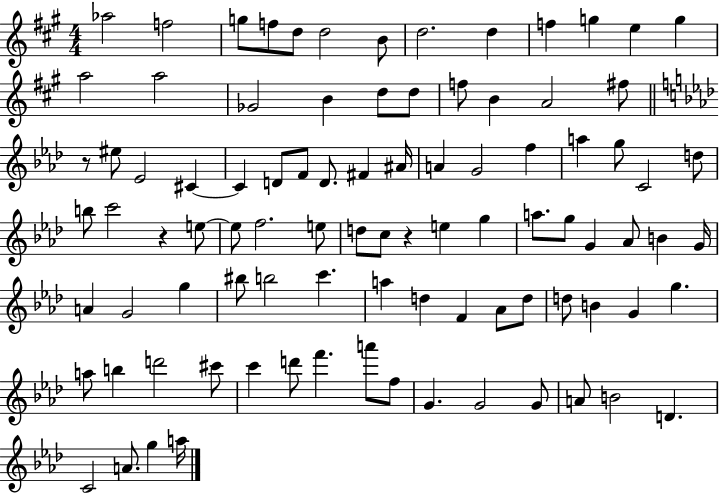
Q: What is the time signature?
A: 4/4